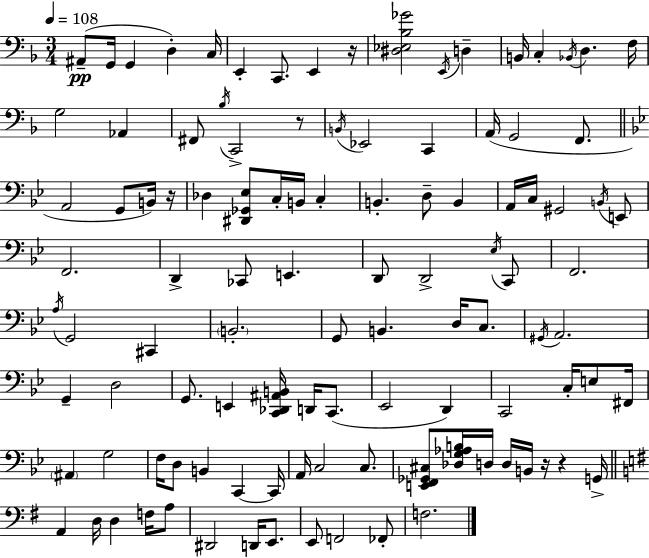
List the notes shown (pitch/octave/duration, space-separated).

A#2/e G2/s G2/q D3/q C3/s E2/q C2/e. E2/q R/s [D#3,Eb3,Bb3,Gb4]/h {E2/s} D3/q B2/s C3/q {Bb2/s} D3/q. F3/s G3/h Ab2/q F#2/e {Bb3/s} C2/h R/e {B2/s} Eb2/h C2/q A2/s G2/h F2/e. A2/h G2/e B2/s R/s Db3/q [D#2,Gb2,Eb3]/e C3/s B2/s C3/q B2/q. D3/e B2/q A2/s C3/s G#2/h {B2/s} E2/e F2/h. D2/q Cb2/e E2/q. D2/e D2/h {Eb3/s} C2/e F2/h. {A3/s} G2/h C#2/q B2/h. G2/e B2/q. D3/s C3/e. {G#2/s} A2/h. G2/q D3/h G2/e. E2/q [C2,Db2,A#2,B2]/s D2/s C2/e. Eb2/h D2/q C2/h C3/s E3/e F#2/s A#2/q G3/h F3/s D3/e B2/q C2/q C2/s A2/s C3/h C3/e. [E2,F2,Gb2,C#3]/e [Db3,G3,Ab3,B3]/s D3/s D3/s B2/s R/s R/q G2/s A2/q D3/s D3/q F3/s A3/e D#2/h D2/s E2/e. E2/e F2/h Fb2/e F3/h.